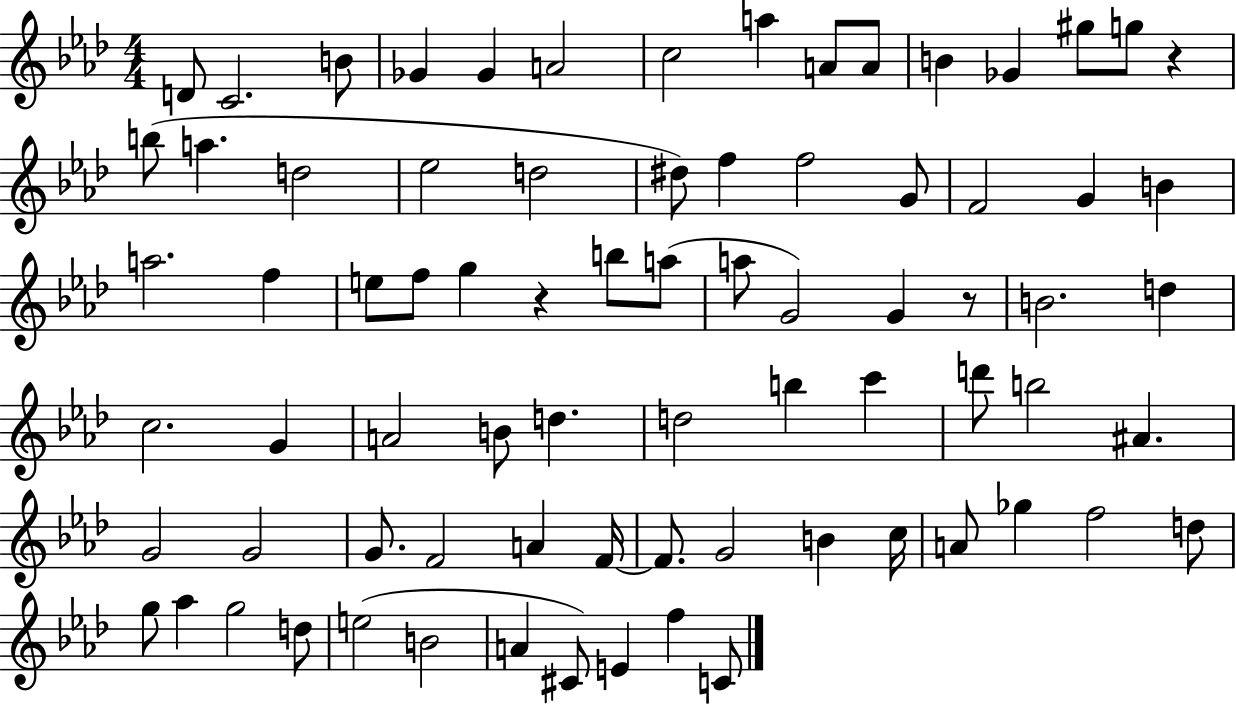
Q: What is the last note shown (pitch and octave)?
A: C4